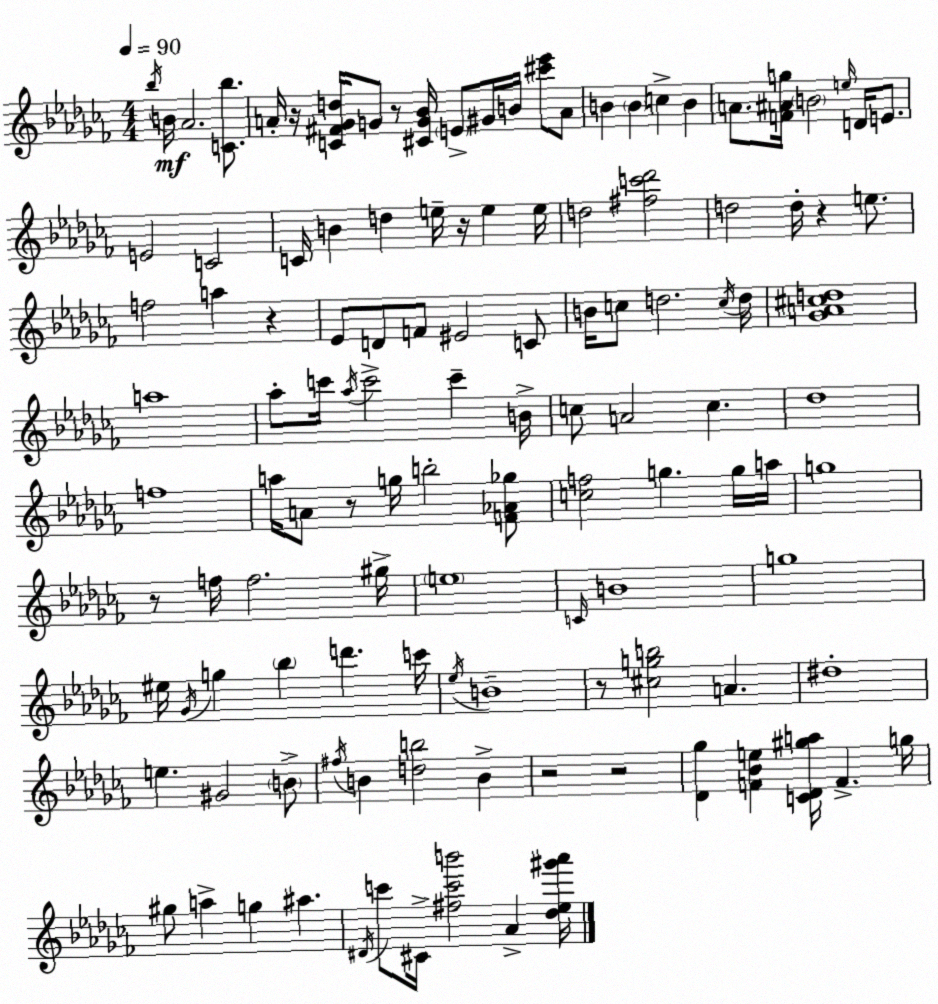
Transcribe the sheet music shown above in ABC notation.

X:1
T:
M:4/4
L:1/8
Q:1/4=90
K:Abm
{/b/2} !mf!=B/2 A6 [=C_b]3/2 | .=A/2 z/2 [=C^FG=d]/2 =G z [^C=GB]/2 !accent!=E ^G/2 =B/2 [^c'_e'] =A | =B2 =B2 !accent!=c2 =B2 | =A3/2 [=F^A=g]/2 =B4 {=e/2} =D/2 =E3/2 |
=E4 =C4 | =C/2 =B2 =d2 !tenuto!=e/2 z/2 =e2 =e/2 | =d4 [^f=c'_d']4 | =d4 .=d/2 z2 =e3/2 |
=f4 =a2 z2 | E =D =F ^E4 =C | =B/2 =c =d6 {/=c/2} =d/2 | [G=A^c=d]8 |
=a8 | .a =c'/2 {/a/2} !accent!=c'4 !tenuto!=c'2 !accent!=B/2 | =c =A4 =c3 | d8 |
=f8 | =a/2 =A z =g/2 .=b4 [=F_A_g] | [=c=f]4 =g3 =g/2 =a/2 | =g8 |
z =f/2 =f6 !accent!^g/2 | =e8 | {=C/2} =B8 | =g8 |
^e/2 {/G/2} =g2 b2 =d'3 =c'/2 | {/e/2} !tenuto!=B8 | z [^c=g=b]4 =A3 | .^d8 |
=e3 ^G4 !accent!=B | {/^f/2} =B2 [=d=b]4 !accent!=B2 | z4 z4 | [Dg]2 [=FB=e]2 [=CD^g=a]/2 !accent!=F3 =g/2 |
^g !accent!=a2 =g2 ^a3 | {/^D/2} =c' !accent!^C/2 [^f=c'=b']4 !accent!A2 [_de^g'a']/2 |]